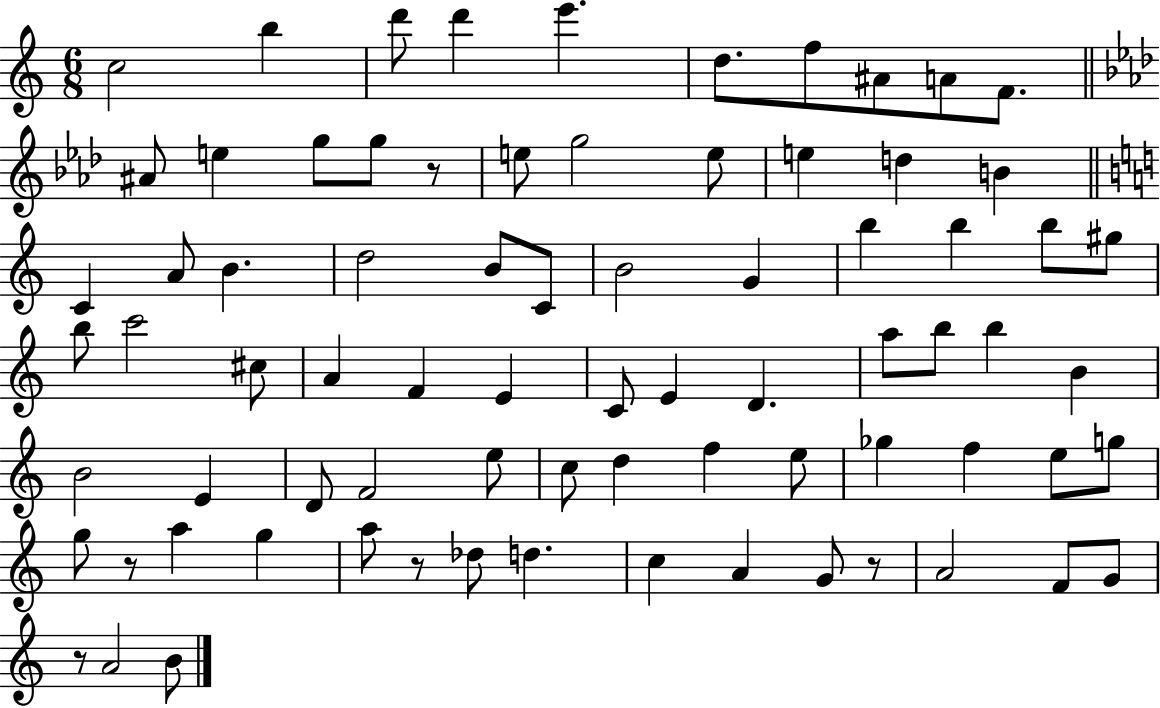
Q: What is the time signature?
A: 6/8